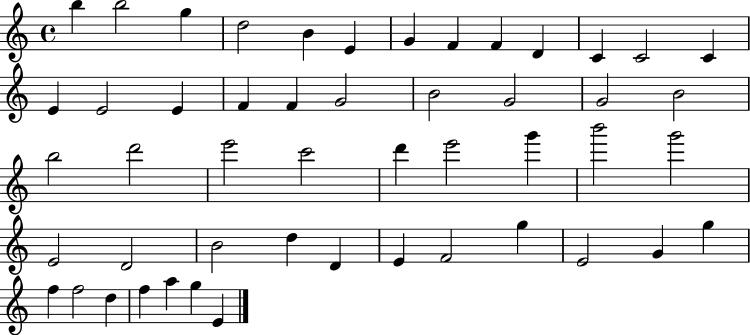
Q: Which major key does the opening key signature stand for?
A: C major